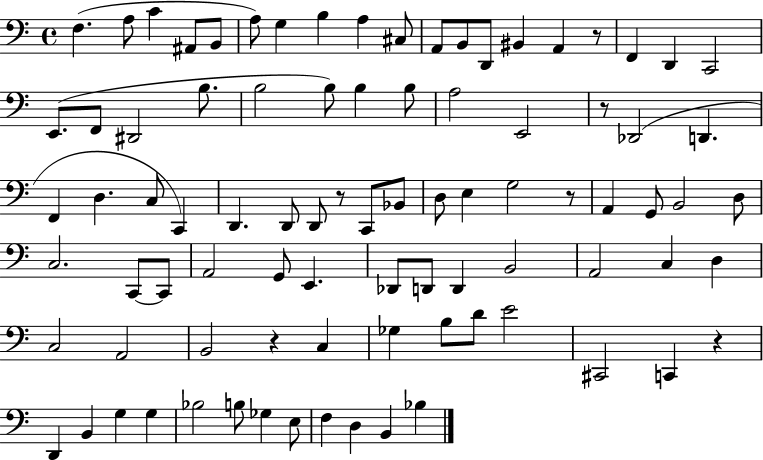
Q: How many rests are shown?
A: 6